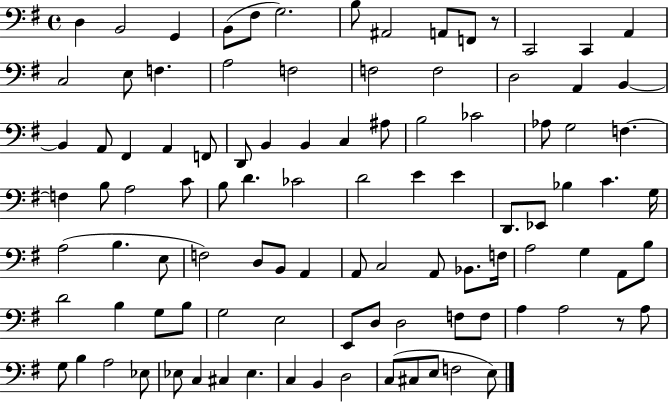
{
  \clef bass
  \time 4/4
  \defaultTimeSignature
  \key g \major
  d4 b,2 g,4 | b,8( fis8 g2.) | b8 ais,2 a,8 f,8 r8 | c,2 c,4 a,4 | \break c2 e8 f4. | a2 f2 | f2 f2 | d2 a,4 b,4~ | \break b,4 a,8 fis,4 a,4 f,8 | d,8 b,4 b,4 c4 ais8 | b2 ces'2 | aes8 g2 f4.~ | \break f4 b8 a2 c'8 | b8 d'4. ces'2 | d'2 e'4 e'4 | d,8. ees,8 bes4 c'4. g16 | \break a2( b4. e8 | f2) d8 b,8 a,4 | a,8 c2 a,8 bes,8. f16 | a2 g4 a,8 b8 | \break d'2 b4 g8 b8 | g2 e2 | e,8 d8 d2 f8 f8 | a4 a2 r8 a8 | \break g8 b4 a2 ees8 | ees8 c4 cis4 ees4. | c4 b,4 d2 | c8( cis8 e8 f2 e8) | \break \bar "|."
}